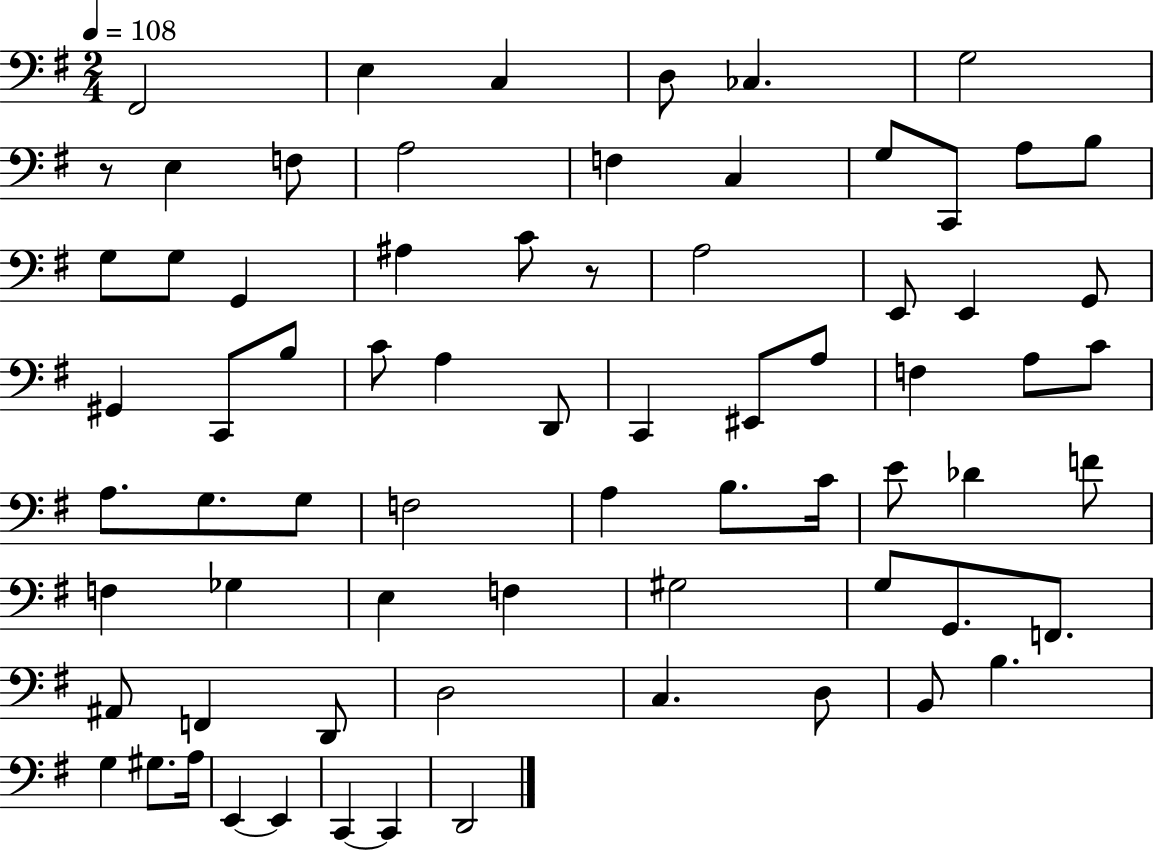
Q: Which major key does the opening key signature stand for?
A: G major